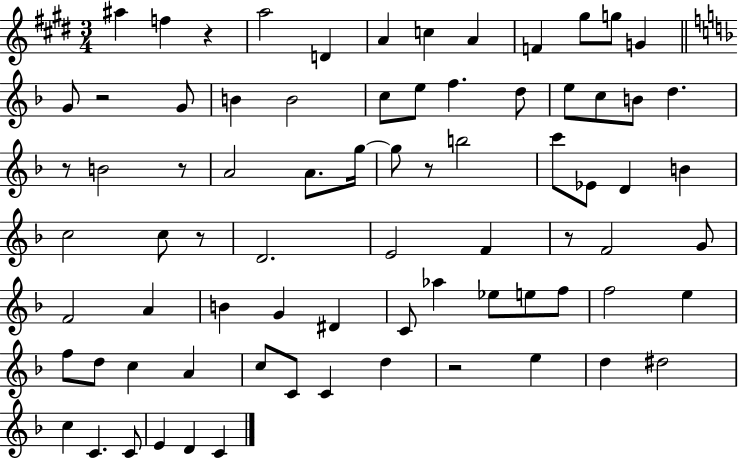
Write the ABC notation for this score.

X:1
T:
M:3/4
L:1/8
K:E
^a2 =f2 z2 | a4 =D2 | A2 =c2 A2 | =F2 g =g =G2 ||
K:F
G z4 G | =B2 =B4 | c e f3 d | e c =B d3 |
z =B4 z | A4 A3/2 g/2- | g z =b4 | c' _E D2 =B2 |
c4 c z | D6 | E4 F2 | z F4 G |
F4 A2 | =B2 G2 ^D2 | C _a2 _e =e f | f4 e2 |
f d c2 A2 | c C C2 d2 | z4 e2 | d2 ^d4 |
c2 C3 C | E2 D2 C2 |]